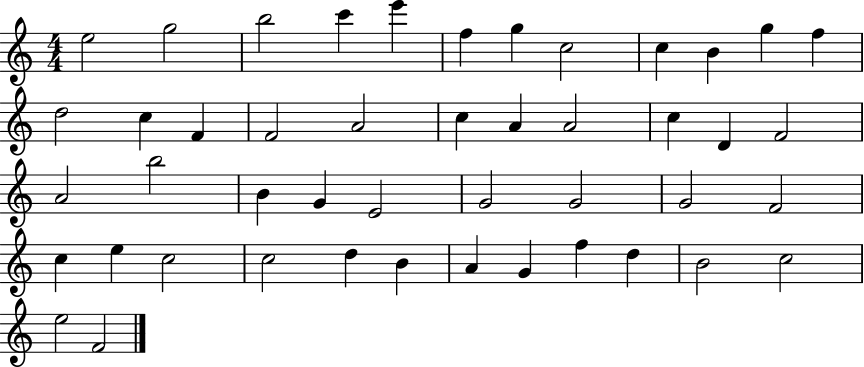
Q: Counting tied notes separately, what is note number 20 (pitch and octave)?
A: A4